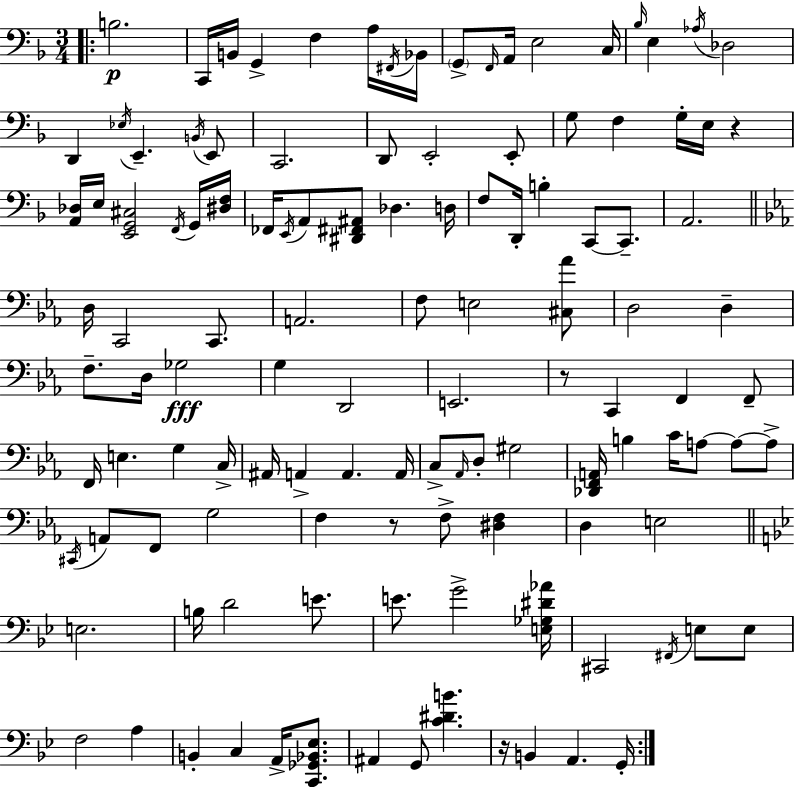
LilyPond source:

{
  \clef bass
  \numericTimeSignature
  \time 3/4
  \key d \minor
  \repeat volta 2 { \bar ".|:" b2.\p | c,16 b,16 g,4-> f4 a16 \acciaccatura { fis,16 } bes,16 | \parenthesize g,8-> \grace { f,16 } a,16 e2 c16 | \grace { bes16 } e4 \acciaccatura { aes16 } des2 | \break d,4 \acciaccatura { ees16 } e,4.-- \acciaccatura { b,16 } e,8 | c,2. | d,8 e,2-. e,8-. | g8 f4 g16-. e16 r4 | \break <a, des>16 e16 <e, g, cis>2 \acciaccatura { f,16 } g,16 <dis f>16 | fes,16 \acciaccatura { e,16 } a,8 <dis, fis, ais,>8 des4. d16 | f8 d,16-. b4-. c,8~ c,8.-- | a,2. | \break \bar "||" \break \key ees \major d16 c,2 c,8. | a,2. | f8 e2 <cis aes'>8 | d2 d4-- | \break f8.-- d16 ges2\fff | g4 d,2 | e,2. | r8 c,4 f,4 f,8-- | \break f,16 e4. g4 c16-> | ais,16 a,4-> a,4. a,16 | c8-> \grace { aes,16 } d8-. gis2 | <des, f, a,>16 b4 c'16 a8~ a8~ a8-> | \break \acciaccatura { cis,16 } a,8 f,8 g2 | f4 r8 f8-> <dis f>4 | d4 e2 | \bar "||" \break \key bes \major e2. | b16 d'2 e'8. | e'8. g'2-> <e ges dis' aes'>16 | cis,2 \acciaccatura { fis,16 } e8 e8 | \break f2 a4 | b,4-. c4 a,16-> <c, ges, bes, ees>8. | ais,4 g,8 <c' dis' b'>4. | r16 b,4 a,4. g,16-. | \break }
}